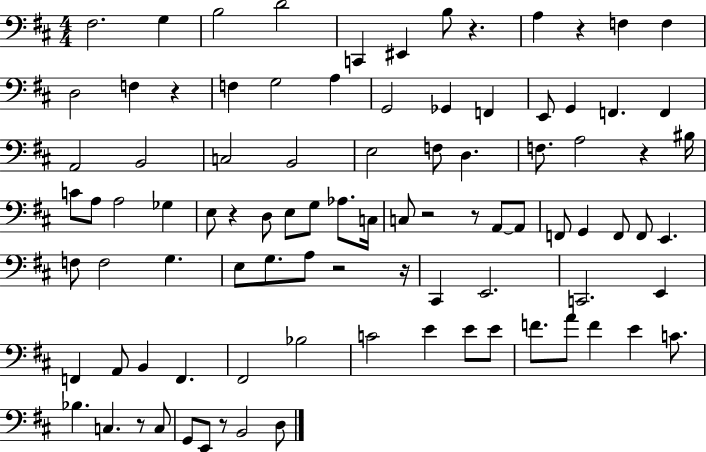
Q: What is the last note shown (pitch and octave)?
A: D3